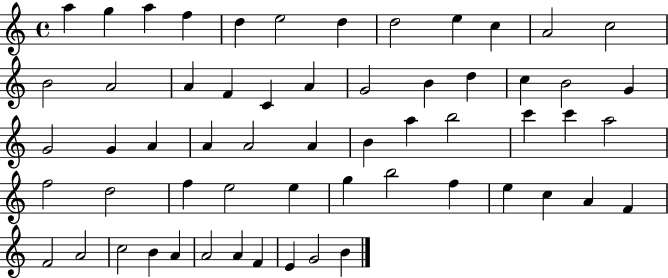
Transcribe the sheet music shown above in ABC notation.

X:1
T:
M:C
L:1/8
K:C
a2 g2 a2 f2 | d2 e4 d2 | d4 e2 c2 | A4 c4 |
B4 A4 | A2 F2 C2 A2 | G4 B2 d2 | c2 B4 G2 |
G4 G2 A2 | A2 A4 A2 | B2 a2 b4 | c'2 c'2 a4 |
f4 d4 | f2 e4 e2 | g2 b4 f2 | e2 c2 A2 F2 |
F4 A4 | c4 B2 A2 | A4 A2 F2 | E2 G4 B2 |]